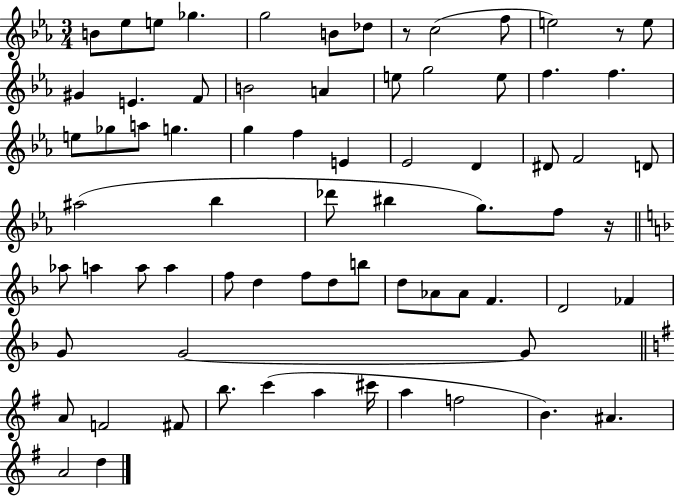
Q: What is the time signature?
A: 3/4